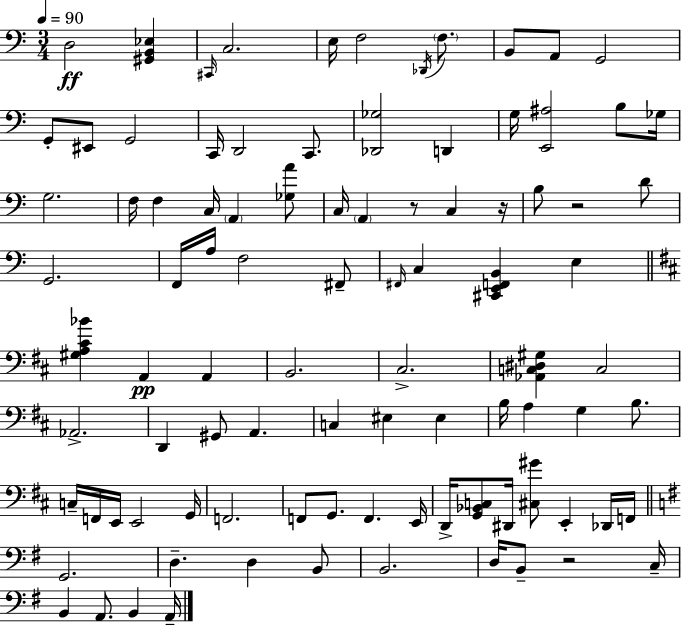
D3/h [G#2,B2,Eb3]/q {C#2/s} C3/h. E3/s F3/h {Db2/s} F3/e. B2/e A2/e G2/h G2/e E#2/e G2/h C2/s D2/h C2/e. [Db2,Gb3]/h D2/q G3/s [E2,A#3]/h B3/e Gb3/s G3/h. F3/s F3/q C3/s A2/q [Gb3,A4]/e C3/s A2/q R/e C3/q R/s B3/e R/h D4/e G2/h. F2/s A3/s F3/h F#2/e {F#2/s} C3/q [C#2,E2,F2,B2]/q E3/q [G#3,A3,C#4,Bb4]/q A2/q A2/q B2/h. C#3/h. [Ab2,C3,D#3,G#3]/q C3/h Ab2/h. D2/q G#2/e A2/q. C3/q E#3/q E#3/q B3/s A3/q G3/q B3/e. C3/s F2/s E2/s E2/h G2/s F2/h. F2/e G2/e. F2/q. E2/s D2/s [G2,Bb2,C3]/e D#2/s [C#3,G#4]/e E2/q Db2/s F2/s G2/h. D3/q. D3/q B2/e B2/h. D3/s B2/e R/h C3/s B2/q A2/e. B2/q A2/s